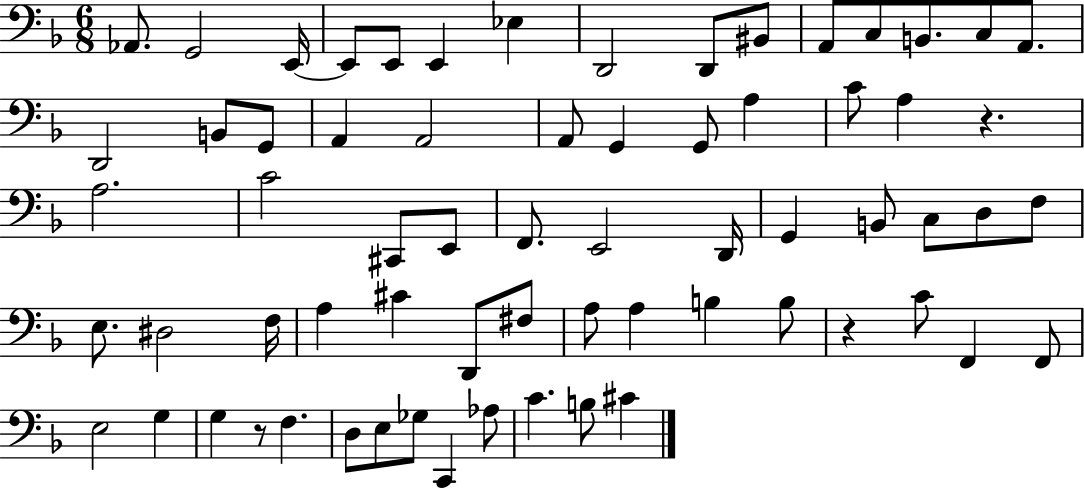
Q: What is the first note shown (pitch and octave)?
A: Ab2